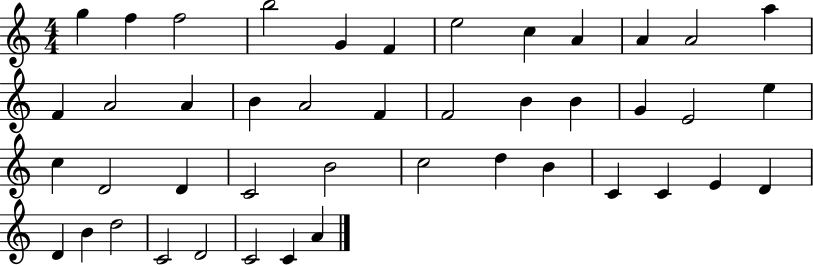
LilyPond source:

{
  \clef treble
  \numericTimeSignature
  \time 4/4
  \key c \major
  g''4 f''4 f''2 | b''2 g'4 f'4 | e''2 c''4 a'4 | a'4 a'2 a''4 | \break f'4 a'2 a'4 | b'4 a'2 f'4 | f'2 b'4 b'4 | g'4 e'2 e''4 | \break c''4 d'2 d'4 | c'2 b'2 | c''2 d''4 b'4 | c'4 c'4 e'4 d'4 | \break d'4 b'4 d''2 | c'2 d'2 | c'2 c'4 a'4 | \bar "|."
}